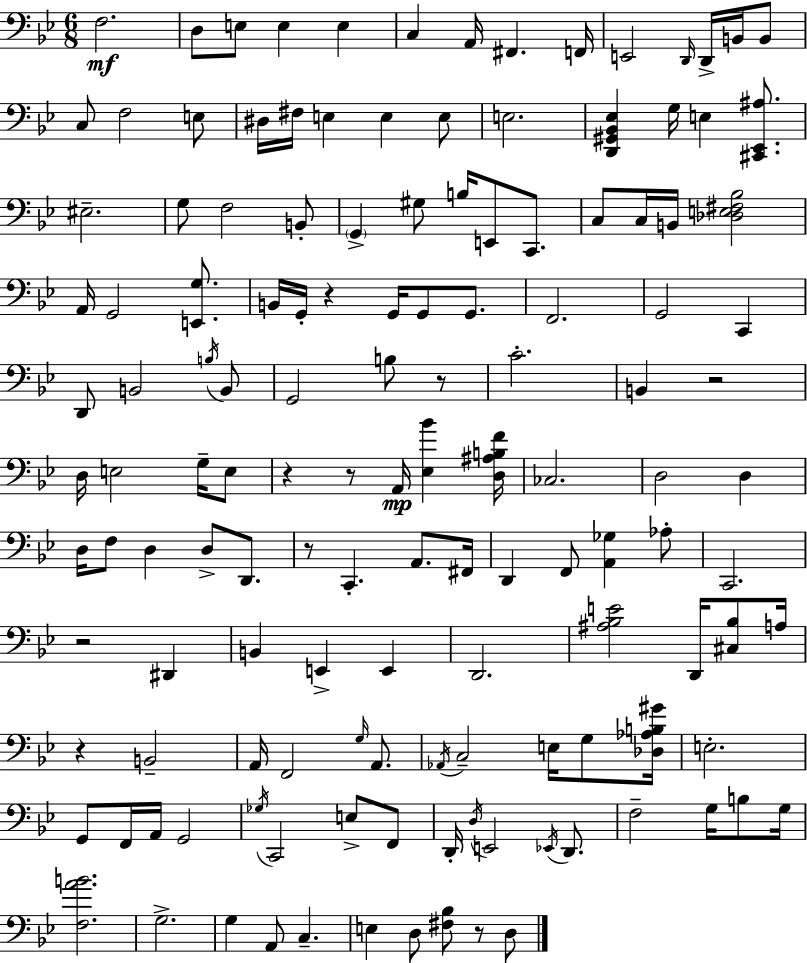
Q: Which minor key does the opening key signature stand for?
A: G minor